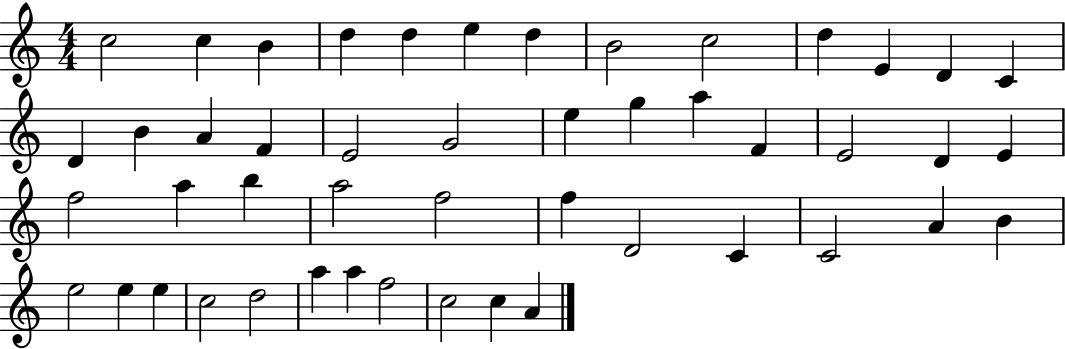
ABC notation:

X:1
T:
M:4/4
L:1/8
K:C
c4 c2 B2 | d2 d2 e2 d2 | B4 c4 | d2 E2 D2 C2 |
D2 B2 A2 F2 | E4 G4 | e2 g2 a2 F2 | E4 D2 E2 |
f4 a2 b2 | a4 f4 | f2 D4 C2 | C4 A2 B2 |
e4 e2 e2 | c4 d4 | a2 a2 f4 | c4 c2 A2 |]